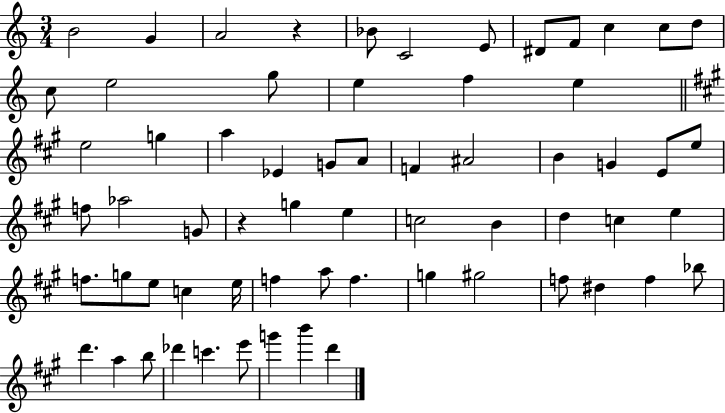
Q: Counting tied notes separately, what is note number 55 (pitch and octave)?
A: A5